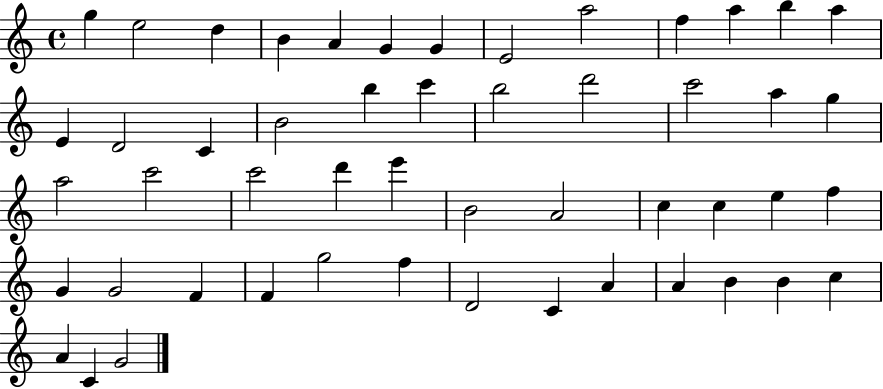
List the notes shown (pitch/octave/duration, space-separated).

G5/q E5/h D5/q B4/q A4/q G4/q G4/q E4/h A5/h F5/q A5/q B5/q A5/q E4/q D4/h C4/q B4/h B5/q C6/q B5/h D6/h C6/h A5/q G5/q A5/h C6/h C6/h D6/q E6/q B4/h A4/h C5/q C5/q E5/q F5/q G4/q G4/h F4/q F4/q G5/h F5/q D4/h C4/q A4/q A4/q B4/q B4/q C5/q A4/q C4/q G4/h